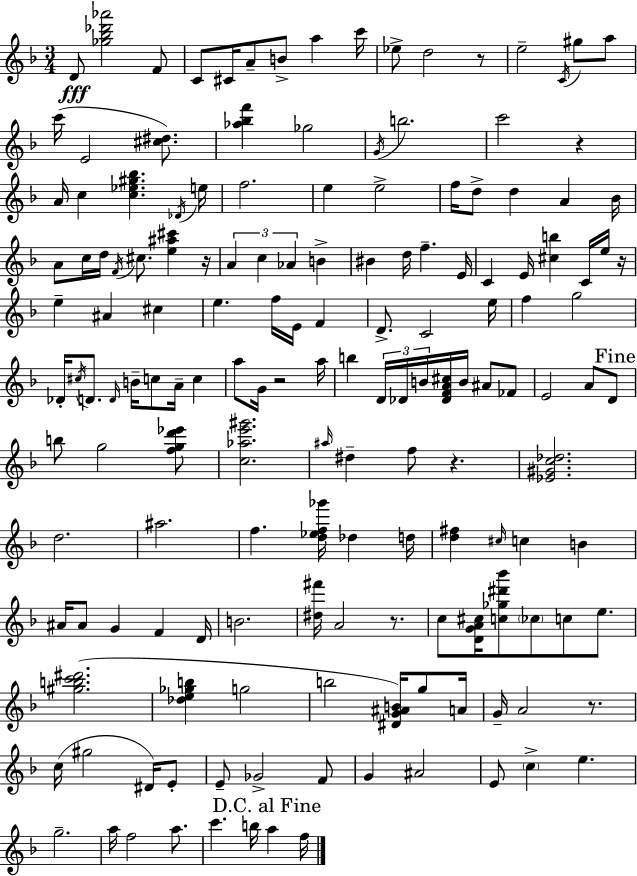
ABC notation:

X:1
T:
M:3/4
L:1/8
K:F
!fff!D [_gb_d'_a']4 F | C ^C/2 !tenuto!A !accent!=B a2 =c'/2 | !accent!_e d4 z | !tenuto!e4 {/C/2} ^g a |
(c'/2 E4 [^c^d]3/2) | [_abf']2 _g4 | {/G/2} =b6 | c'4 z2 |
A/2 c2 [c_e^gb]3 {/_D/2} =e/2 | f6 | e2 !accent!e4 | f/2 !accent!d d2 A2 B/2 |
A c/2 d/2 {/F/2} ^c3/2 [e^a^c']2 z/2 | (3A2 c2 _A2 !accent!=B2 | ^B2 d/2 !tenuto!f3 E/2 | C2 E/2 [^c=b]2 =C/2 e/2 z/2 |
!tenuto!e2 ^A2 ^c2 | e3 f/2 E/2 F2 | !accent!D3/2 C4 e/2 | f2 g4 |
._D/2 {/^c/2} =D3/2 {=D/2} !tenuto!=B/2 =c !tenuto!A/2 =c2 | a G/2 z4 a/2 | =b2 (3D/2 _D/2 =B/2 [_DFA^c]/2 =B/2 ^A _F | E4 A D "^Fine"|
=b g4 [fgd'_e'] | [c_ae'^g']6 | {^a/2} !tenuto!^d2 f z3 | [_E^Gc_d]6 |
d6 | ^a6 | f3 [d_ef_g']/2 _d2 =d/2 | [d^f]2 {^c/2} =c2 =B2 |
^A/2 ^A G2 F2 D/2 | =B6 | [^d^f']/2 A4 z3/2 | c [DGA^c]/2 [=c_g^d'b'] _c =c e3/2 |
([^g=bc'^d']6 | [_de_g=b]2 =g4 | =b4 [^DG^A=B]/2) g =A/2 | !tenuto!G/2 A4 z3/2 |
(c/2 ^g4 ^D/2) .E | !tenuto!E !accent!_G4 F | G2 ^A4 | E !accent!c2 e3 |
!tenuto!g6 | a/2 f4 a3/2 | c'3 =b/2 a2 f/2 "^D.C. al Fine"|]